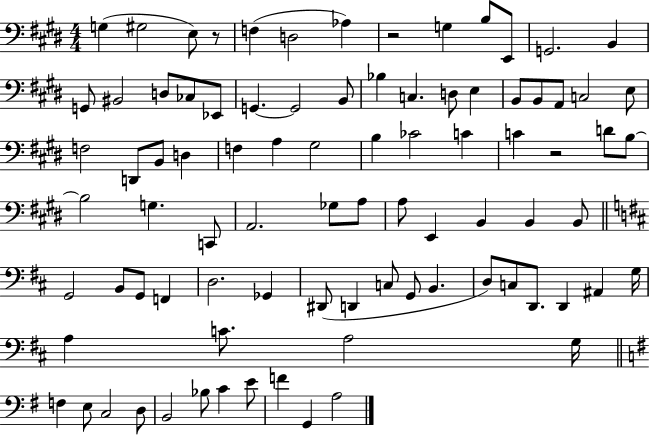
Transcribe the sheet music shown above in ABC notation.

X:1
T:
M:4/4
L:1/8
K:E clef=bass
(=G,2 ^G,4 E,) z | (=F,2 =D,4 _A,2) | z4 =G,2 B, E,, | =G,,6 B,,2 |
=G,, ^B,,4 =D, _C, _E,, | =G,,3- =G,,4 B,, | _B,2 =C,3 =D, E,2 | B,, B,, A,, =C,4 E, |
=F,4 =D,, B,, =D,2 | =F,2 A,2 G,4 | B,2 _C4 =C2 | =C2 z4 =D B,- |
B,4 =G,3 =C,, | A,,6 _G, A, | A, E,,2 B,,2 B,,2 B,, ||
K:D clef=bass
G,,4 B,, G,, =F,,2 | D,6 _G,,2 | (^D,, =D,,2 =C, G,, B,,3 | D,) =C, D,,3/2 D,,2 ^A,,2 G,/2 |
A,2 =C3/2 A,4 G,/2 ||
K:G clef=bass
=F,2 E, C,4 D, | B,,4 _B, C2 E | =F2 G,,2 A,4 |]